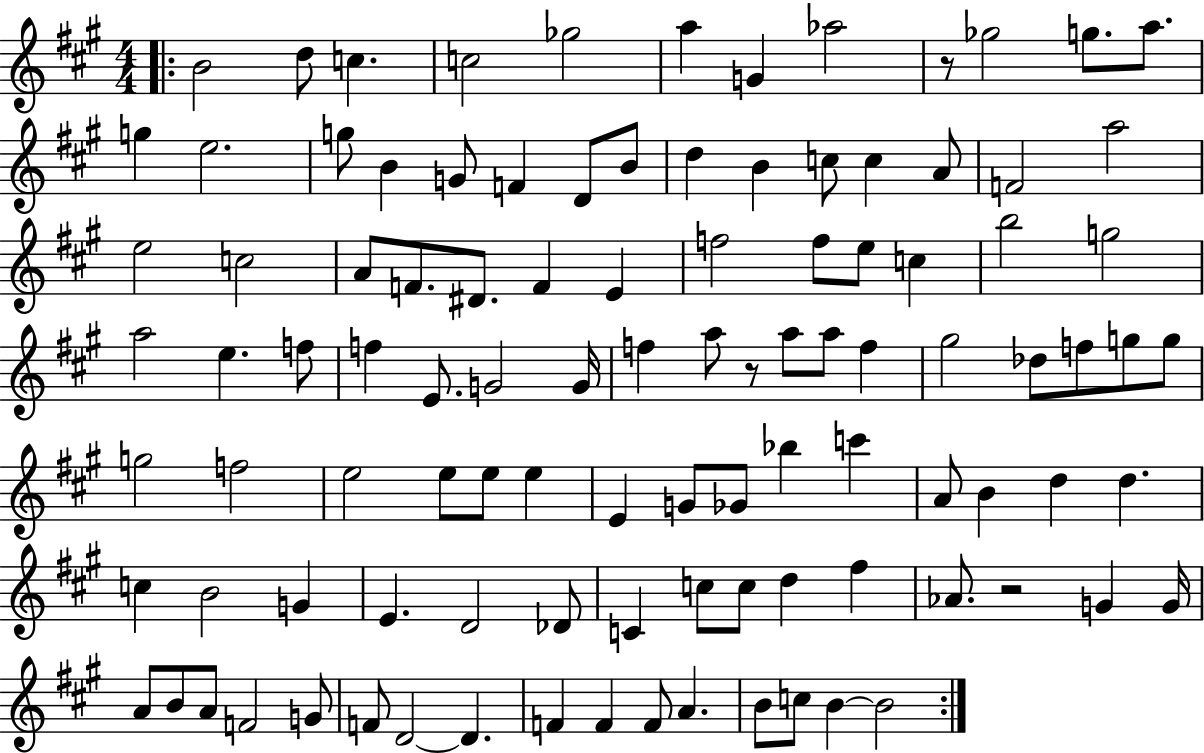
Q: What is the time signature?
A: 4/4